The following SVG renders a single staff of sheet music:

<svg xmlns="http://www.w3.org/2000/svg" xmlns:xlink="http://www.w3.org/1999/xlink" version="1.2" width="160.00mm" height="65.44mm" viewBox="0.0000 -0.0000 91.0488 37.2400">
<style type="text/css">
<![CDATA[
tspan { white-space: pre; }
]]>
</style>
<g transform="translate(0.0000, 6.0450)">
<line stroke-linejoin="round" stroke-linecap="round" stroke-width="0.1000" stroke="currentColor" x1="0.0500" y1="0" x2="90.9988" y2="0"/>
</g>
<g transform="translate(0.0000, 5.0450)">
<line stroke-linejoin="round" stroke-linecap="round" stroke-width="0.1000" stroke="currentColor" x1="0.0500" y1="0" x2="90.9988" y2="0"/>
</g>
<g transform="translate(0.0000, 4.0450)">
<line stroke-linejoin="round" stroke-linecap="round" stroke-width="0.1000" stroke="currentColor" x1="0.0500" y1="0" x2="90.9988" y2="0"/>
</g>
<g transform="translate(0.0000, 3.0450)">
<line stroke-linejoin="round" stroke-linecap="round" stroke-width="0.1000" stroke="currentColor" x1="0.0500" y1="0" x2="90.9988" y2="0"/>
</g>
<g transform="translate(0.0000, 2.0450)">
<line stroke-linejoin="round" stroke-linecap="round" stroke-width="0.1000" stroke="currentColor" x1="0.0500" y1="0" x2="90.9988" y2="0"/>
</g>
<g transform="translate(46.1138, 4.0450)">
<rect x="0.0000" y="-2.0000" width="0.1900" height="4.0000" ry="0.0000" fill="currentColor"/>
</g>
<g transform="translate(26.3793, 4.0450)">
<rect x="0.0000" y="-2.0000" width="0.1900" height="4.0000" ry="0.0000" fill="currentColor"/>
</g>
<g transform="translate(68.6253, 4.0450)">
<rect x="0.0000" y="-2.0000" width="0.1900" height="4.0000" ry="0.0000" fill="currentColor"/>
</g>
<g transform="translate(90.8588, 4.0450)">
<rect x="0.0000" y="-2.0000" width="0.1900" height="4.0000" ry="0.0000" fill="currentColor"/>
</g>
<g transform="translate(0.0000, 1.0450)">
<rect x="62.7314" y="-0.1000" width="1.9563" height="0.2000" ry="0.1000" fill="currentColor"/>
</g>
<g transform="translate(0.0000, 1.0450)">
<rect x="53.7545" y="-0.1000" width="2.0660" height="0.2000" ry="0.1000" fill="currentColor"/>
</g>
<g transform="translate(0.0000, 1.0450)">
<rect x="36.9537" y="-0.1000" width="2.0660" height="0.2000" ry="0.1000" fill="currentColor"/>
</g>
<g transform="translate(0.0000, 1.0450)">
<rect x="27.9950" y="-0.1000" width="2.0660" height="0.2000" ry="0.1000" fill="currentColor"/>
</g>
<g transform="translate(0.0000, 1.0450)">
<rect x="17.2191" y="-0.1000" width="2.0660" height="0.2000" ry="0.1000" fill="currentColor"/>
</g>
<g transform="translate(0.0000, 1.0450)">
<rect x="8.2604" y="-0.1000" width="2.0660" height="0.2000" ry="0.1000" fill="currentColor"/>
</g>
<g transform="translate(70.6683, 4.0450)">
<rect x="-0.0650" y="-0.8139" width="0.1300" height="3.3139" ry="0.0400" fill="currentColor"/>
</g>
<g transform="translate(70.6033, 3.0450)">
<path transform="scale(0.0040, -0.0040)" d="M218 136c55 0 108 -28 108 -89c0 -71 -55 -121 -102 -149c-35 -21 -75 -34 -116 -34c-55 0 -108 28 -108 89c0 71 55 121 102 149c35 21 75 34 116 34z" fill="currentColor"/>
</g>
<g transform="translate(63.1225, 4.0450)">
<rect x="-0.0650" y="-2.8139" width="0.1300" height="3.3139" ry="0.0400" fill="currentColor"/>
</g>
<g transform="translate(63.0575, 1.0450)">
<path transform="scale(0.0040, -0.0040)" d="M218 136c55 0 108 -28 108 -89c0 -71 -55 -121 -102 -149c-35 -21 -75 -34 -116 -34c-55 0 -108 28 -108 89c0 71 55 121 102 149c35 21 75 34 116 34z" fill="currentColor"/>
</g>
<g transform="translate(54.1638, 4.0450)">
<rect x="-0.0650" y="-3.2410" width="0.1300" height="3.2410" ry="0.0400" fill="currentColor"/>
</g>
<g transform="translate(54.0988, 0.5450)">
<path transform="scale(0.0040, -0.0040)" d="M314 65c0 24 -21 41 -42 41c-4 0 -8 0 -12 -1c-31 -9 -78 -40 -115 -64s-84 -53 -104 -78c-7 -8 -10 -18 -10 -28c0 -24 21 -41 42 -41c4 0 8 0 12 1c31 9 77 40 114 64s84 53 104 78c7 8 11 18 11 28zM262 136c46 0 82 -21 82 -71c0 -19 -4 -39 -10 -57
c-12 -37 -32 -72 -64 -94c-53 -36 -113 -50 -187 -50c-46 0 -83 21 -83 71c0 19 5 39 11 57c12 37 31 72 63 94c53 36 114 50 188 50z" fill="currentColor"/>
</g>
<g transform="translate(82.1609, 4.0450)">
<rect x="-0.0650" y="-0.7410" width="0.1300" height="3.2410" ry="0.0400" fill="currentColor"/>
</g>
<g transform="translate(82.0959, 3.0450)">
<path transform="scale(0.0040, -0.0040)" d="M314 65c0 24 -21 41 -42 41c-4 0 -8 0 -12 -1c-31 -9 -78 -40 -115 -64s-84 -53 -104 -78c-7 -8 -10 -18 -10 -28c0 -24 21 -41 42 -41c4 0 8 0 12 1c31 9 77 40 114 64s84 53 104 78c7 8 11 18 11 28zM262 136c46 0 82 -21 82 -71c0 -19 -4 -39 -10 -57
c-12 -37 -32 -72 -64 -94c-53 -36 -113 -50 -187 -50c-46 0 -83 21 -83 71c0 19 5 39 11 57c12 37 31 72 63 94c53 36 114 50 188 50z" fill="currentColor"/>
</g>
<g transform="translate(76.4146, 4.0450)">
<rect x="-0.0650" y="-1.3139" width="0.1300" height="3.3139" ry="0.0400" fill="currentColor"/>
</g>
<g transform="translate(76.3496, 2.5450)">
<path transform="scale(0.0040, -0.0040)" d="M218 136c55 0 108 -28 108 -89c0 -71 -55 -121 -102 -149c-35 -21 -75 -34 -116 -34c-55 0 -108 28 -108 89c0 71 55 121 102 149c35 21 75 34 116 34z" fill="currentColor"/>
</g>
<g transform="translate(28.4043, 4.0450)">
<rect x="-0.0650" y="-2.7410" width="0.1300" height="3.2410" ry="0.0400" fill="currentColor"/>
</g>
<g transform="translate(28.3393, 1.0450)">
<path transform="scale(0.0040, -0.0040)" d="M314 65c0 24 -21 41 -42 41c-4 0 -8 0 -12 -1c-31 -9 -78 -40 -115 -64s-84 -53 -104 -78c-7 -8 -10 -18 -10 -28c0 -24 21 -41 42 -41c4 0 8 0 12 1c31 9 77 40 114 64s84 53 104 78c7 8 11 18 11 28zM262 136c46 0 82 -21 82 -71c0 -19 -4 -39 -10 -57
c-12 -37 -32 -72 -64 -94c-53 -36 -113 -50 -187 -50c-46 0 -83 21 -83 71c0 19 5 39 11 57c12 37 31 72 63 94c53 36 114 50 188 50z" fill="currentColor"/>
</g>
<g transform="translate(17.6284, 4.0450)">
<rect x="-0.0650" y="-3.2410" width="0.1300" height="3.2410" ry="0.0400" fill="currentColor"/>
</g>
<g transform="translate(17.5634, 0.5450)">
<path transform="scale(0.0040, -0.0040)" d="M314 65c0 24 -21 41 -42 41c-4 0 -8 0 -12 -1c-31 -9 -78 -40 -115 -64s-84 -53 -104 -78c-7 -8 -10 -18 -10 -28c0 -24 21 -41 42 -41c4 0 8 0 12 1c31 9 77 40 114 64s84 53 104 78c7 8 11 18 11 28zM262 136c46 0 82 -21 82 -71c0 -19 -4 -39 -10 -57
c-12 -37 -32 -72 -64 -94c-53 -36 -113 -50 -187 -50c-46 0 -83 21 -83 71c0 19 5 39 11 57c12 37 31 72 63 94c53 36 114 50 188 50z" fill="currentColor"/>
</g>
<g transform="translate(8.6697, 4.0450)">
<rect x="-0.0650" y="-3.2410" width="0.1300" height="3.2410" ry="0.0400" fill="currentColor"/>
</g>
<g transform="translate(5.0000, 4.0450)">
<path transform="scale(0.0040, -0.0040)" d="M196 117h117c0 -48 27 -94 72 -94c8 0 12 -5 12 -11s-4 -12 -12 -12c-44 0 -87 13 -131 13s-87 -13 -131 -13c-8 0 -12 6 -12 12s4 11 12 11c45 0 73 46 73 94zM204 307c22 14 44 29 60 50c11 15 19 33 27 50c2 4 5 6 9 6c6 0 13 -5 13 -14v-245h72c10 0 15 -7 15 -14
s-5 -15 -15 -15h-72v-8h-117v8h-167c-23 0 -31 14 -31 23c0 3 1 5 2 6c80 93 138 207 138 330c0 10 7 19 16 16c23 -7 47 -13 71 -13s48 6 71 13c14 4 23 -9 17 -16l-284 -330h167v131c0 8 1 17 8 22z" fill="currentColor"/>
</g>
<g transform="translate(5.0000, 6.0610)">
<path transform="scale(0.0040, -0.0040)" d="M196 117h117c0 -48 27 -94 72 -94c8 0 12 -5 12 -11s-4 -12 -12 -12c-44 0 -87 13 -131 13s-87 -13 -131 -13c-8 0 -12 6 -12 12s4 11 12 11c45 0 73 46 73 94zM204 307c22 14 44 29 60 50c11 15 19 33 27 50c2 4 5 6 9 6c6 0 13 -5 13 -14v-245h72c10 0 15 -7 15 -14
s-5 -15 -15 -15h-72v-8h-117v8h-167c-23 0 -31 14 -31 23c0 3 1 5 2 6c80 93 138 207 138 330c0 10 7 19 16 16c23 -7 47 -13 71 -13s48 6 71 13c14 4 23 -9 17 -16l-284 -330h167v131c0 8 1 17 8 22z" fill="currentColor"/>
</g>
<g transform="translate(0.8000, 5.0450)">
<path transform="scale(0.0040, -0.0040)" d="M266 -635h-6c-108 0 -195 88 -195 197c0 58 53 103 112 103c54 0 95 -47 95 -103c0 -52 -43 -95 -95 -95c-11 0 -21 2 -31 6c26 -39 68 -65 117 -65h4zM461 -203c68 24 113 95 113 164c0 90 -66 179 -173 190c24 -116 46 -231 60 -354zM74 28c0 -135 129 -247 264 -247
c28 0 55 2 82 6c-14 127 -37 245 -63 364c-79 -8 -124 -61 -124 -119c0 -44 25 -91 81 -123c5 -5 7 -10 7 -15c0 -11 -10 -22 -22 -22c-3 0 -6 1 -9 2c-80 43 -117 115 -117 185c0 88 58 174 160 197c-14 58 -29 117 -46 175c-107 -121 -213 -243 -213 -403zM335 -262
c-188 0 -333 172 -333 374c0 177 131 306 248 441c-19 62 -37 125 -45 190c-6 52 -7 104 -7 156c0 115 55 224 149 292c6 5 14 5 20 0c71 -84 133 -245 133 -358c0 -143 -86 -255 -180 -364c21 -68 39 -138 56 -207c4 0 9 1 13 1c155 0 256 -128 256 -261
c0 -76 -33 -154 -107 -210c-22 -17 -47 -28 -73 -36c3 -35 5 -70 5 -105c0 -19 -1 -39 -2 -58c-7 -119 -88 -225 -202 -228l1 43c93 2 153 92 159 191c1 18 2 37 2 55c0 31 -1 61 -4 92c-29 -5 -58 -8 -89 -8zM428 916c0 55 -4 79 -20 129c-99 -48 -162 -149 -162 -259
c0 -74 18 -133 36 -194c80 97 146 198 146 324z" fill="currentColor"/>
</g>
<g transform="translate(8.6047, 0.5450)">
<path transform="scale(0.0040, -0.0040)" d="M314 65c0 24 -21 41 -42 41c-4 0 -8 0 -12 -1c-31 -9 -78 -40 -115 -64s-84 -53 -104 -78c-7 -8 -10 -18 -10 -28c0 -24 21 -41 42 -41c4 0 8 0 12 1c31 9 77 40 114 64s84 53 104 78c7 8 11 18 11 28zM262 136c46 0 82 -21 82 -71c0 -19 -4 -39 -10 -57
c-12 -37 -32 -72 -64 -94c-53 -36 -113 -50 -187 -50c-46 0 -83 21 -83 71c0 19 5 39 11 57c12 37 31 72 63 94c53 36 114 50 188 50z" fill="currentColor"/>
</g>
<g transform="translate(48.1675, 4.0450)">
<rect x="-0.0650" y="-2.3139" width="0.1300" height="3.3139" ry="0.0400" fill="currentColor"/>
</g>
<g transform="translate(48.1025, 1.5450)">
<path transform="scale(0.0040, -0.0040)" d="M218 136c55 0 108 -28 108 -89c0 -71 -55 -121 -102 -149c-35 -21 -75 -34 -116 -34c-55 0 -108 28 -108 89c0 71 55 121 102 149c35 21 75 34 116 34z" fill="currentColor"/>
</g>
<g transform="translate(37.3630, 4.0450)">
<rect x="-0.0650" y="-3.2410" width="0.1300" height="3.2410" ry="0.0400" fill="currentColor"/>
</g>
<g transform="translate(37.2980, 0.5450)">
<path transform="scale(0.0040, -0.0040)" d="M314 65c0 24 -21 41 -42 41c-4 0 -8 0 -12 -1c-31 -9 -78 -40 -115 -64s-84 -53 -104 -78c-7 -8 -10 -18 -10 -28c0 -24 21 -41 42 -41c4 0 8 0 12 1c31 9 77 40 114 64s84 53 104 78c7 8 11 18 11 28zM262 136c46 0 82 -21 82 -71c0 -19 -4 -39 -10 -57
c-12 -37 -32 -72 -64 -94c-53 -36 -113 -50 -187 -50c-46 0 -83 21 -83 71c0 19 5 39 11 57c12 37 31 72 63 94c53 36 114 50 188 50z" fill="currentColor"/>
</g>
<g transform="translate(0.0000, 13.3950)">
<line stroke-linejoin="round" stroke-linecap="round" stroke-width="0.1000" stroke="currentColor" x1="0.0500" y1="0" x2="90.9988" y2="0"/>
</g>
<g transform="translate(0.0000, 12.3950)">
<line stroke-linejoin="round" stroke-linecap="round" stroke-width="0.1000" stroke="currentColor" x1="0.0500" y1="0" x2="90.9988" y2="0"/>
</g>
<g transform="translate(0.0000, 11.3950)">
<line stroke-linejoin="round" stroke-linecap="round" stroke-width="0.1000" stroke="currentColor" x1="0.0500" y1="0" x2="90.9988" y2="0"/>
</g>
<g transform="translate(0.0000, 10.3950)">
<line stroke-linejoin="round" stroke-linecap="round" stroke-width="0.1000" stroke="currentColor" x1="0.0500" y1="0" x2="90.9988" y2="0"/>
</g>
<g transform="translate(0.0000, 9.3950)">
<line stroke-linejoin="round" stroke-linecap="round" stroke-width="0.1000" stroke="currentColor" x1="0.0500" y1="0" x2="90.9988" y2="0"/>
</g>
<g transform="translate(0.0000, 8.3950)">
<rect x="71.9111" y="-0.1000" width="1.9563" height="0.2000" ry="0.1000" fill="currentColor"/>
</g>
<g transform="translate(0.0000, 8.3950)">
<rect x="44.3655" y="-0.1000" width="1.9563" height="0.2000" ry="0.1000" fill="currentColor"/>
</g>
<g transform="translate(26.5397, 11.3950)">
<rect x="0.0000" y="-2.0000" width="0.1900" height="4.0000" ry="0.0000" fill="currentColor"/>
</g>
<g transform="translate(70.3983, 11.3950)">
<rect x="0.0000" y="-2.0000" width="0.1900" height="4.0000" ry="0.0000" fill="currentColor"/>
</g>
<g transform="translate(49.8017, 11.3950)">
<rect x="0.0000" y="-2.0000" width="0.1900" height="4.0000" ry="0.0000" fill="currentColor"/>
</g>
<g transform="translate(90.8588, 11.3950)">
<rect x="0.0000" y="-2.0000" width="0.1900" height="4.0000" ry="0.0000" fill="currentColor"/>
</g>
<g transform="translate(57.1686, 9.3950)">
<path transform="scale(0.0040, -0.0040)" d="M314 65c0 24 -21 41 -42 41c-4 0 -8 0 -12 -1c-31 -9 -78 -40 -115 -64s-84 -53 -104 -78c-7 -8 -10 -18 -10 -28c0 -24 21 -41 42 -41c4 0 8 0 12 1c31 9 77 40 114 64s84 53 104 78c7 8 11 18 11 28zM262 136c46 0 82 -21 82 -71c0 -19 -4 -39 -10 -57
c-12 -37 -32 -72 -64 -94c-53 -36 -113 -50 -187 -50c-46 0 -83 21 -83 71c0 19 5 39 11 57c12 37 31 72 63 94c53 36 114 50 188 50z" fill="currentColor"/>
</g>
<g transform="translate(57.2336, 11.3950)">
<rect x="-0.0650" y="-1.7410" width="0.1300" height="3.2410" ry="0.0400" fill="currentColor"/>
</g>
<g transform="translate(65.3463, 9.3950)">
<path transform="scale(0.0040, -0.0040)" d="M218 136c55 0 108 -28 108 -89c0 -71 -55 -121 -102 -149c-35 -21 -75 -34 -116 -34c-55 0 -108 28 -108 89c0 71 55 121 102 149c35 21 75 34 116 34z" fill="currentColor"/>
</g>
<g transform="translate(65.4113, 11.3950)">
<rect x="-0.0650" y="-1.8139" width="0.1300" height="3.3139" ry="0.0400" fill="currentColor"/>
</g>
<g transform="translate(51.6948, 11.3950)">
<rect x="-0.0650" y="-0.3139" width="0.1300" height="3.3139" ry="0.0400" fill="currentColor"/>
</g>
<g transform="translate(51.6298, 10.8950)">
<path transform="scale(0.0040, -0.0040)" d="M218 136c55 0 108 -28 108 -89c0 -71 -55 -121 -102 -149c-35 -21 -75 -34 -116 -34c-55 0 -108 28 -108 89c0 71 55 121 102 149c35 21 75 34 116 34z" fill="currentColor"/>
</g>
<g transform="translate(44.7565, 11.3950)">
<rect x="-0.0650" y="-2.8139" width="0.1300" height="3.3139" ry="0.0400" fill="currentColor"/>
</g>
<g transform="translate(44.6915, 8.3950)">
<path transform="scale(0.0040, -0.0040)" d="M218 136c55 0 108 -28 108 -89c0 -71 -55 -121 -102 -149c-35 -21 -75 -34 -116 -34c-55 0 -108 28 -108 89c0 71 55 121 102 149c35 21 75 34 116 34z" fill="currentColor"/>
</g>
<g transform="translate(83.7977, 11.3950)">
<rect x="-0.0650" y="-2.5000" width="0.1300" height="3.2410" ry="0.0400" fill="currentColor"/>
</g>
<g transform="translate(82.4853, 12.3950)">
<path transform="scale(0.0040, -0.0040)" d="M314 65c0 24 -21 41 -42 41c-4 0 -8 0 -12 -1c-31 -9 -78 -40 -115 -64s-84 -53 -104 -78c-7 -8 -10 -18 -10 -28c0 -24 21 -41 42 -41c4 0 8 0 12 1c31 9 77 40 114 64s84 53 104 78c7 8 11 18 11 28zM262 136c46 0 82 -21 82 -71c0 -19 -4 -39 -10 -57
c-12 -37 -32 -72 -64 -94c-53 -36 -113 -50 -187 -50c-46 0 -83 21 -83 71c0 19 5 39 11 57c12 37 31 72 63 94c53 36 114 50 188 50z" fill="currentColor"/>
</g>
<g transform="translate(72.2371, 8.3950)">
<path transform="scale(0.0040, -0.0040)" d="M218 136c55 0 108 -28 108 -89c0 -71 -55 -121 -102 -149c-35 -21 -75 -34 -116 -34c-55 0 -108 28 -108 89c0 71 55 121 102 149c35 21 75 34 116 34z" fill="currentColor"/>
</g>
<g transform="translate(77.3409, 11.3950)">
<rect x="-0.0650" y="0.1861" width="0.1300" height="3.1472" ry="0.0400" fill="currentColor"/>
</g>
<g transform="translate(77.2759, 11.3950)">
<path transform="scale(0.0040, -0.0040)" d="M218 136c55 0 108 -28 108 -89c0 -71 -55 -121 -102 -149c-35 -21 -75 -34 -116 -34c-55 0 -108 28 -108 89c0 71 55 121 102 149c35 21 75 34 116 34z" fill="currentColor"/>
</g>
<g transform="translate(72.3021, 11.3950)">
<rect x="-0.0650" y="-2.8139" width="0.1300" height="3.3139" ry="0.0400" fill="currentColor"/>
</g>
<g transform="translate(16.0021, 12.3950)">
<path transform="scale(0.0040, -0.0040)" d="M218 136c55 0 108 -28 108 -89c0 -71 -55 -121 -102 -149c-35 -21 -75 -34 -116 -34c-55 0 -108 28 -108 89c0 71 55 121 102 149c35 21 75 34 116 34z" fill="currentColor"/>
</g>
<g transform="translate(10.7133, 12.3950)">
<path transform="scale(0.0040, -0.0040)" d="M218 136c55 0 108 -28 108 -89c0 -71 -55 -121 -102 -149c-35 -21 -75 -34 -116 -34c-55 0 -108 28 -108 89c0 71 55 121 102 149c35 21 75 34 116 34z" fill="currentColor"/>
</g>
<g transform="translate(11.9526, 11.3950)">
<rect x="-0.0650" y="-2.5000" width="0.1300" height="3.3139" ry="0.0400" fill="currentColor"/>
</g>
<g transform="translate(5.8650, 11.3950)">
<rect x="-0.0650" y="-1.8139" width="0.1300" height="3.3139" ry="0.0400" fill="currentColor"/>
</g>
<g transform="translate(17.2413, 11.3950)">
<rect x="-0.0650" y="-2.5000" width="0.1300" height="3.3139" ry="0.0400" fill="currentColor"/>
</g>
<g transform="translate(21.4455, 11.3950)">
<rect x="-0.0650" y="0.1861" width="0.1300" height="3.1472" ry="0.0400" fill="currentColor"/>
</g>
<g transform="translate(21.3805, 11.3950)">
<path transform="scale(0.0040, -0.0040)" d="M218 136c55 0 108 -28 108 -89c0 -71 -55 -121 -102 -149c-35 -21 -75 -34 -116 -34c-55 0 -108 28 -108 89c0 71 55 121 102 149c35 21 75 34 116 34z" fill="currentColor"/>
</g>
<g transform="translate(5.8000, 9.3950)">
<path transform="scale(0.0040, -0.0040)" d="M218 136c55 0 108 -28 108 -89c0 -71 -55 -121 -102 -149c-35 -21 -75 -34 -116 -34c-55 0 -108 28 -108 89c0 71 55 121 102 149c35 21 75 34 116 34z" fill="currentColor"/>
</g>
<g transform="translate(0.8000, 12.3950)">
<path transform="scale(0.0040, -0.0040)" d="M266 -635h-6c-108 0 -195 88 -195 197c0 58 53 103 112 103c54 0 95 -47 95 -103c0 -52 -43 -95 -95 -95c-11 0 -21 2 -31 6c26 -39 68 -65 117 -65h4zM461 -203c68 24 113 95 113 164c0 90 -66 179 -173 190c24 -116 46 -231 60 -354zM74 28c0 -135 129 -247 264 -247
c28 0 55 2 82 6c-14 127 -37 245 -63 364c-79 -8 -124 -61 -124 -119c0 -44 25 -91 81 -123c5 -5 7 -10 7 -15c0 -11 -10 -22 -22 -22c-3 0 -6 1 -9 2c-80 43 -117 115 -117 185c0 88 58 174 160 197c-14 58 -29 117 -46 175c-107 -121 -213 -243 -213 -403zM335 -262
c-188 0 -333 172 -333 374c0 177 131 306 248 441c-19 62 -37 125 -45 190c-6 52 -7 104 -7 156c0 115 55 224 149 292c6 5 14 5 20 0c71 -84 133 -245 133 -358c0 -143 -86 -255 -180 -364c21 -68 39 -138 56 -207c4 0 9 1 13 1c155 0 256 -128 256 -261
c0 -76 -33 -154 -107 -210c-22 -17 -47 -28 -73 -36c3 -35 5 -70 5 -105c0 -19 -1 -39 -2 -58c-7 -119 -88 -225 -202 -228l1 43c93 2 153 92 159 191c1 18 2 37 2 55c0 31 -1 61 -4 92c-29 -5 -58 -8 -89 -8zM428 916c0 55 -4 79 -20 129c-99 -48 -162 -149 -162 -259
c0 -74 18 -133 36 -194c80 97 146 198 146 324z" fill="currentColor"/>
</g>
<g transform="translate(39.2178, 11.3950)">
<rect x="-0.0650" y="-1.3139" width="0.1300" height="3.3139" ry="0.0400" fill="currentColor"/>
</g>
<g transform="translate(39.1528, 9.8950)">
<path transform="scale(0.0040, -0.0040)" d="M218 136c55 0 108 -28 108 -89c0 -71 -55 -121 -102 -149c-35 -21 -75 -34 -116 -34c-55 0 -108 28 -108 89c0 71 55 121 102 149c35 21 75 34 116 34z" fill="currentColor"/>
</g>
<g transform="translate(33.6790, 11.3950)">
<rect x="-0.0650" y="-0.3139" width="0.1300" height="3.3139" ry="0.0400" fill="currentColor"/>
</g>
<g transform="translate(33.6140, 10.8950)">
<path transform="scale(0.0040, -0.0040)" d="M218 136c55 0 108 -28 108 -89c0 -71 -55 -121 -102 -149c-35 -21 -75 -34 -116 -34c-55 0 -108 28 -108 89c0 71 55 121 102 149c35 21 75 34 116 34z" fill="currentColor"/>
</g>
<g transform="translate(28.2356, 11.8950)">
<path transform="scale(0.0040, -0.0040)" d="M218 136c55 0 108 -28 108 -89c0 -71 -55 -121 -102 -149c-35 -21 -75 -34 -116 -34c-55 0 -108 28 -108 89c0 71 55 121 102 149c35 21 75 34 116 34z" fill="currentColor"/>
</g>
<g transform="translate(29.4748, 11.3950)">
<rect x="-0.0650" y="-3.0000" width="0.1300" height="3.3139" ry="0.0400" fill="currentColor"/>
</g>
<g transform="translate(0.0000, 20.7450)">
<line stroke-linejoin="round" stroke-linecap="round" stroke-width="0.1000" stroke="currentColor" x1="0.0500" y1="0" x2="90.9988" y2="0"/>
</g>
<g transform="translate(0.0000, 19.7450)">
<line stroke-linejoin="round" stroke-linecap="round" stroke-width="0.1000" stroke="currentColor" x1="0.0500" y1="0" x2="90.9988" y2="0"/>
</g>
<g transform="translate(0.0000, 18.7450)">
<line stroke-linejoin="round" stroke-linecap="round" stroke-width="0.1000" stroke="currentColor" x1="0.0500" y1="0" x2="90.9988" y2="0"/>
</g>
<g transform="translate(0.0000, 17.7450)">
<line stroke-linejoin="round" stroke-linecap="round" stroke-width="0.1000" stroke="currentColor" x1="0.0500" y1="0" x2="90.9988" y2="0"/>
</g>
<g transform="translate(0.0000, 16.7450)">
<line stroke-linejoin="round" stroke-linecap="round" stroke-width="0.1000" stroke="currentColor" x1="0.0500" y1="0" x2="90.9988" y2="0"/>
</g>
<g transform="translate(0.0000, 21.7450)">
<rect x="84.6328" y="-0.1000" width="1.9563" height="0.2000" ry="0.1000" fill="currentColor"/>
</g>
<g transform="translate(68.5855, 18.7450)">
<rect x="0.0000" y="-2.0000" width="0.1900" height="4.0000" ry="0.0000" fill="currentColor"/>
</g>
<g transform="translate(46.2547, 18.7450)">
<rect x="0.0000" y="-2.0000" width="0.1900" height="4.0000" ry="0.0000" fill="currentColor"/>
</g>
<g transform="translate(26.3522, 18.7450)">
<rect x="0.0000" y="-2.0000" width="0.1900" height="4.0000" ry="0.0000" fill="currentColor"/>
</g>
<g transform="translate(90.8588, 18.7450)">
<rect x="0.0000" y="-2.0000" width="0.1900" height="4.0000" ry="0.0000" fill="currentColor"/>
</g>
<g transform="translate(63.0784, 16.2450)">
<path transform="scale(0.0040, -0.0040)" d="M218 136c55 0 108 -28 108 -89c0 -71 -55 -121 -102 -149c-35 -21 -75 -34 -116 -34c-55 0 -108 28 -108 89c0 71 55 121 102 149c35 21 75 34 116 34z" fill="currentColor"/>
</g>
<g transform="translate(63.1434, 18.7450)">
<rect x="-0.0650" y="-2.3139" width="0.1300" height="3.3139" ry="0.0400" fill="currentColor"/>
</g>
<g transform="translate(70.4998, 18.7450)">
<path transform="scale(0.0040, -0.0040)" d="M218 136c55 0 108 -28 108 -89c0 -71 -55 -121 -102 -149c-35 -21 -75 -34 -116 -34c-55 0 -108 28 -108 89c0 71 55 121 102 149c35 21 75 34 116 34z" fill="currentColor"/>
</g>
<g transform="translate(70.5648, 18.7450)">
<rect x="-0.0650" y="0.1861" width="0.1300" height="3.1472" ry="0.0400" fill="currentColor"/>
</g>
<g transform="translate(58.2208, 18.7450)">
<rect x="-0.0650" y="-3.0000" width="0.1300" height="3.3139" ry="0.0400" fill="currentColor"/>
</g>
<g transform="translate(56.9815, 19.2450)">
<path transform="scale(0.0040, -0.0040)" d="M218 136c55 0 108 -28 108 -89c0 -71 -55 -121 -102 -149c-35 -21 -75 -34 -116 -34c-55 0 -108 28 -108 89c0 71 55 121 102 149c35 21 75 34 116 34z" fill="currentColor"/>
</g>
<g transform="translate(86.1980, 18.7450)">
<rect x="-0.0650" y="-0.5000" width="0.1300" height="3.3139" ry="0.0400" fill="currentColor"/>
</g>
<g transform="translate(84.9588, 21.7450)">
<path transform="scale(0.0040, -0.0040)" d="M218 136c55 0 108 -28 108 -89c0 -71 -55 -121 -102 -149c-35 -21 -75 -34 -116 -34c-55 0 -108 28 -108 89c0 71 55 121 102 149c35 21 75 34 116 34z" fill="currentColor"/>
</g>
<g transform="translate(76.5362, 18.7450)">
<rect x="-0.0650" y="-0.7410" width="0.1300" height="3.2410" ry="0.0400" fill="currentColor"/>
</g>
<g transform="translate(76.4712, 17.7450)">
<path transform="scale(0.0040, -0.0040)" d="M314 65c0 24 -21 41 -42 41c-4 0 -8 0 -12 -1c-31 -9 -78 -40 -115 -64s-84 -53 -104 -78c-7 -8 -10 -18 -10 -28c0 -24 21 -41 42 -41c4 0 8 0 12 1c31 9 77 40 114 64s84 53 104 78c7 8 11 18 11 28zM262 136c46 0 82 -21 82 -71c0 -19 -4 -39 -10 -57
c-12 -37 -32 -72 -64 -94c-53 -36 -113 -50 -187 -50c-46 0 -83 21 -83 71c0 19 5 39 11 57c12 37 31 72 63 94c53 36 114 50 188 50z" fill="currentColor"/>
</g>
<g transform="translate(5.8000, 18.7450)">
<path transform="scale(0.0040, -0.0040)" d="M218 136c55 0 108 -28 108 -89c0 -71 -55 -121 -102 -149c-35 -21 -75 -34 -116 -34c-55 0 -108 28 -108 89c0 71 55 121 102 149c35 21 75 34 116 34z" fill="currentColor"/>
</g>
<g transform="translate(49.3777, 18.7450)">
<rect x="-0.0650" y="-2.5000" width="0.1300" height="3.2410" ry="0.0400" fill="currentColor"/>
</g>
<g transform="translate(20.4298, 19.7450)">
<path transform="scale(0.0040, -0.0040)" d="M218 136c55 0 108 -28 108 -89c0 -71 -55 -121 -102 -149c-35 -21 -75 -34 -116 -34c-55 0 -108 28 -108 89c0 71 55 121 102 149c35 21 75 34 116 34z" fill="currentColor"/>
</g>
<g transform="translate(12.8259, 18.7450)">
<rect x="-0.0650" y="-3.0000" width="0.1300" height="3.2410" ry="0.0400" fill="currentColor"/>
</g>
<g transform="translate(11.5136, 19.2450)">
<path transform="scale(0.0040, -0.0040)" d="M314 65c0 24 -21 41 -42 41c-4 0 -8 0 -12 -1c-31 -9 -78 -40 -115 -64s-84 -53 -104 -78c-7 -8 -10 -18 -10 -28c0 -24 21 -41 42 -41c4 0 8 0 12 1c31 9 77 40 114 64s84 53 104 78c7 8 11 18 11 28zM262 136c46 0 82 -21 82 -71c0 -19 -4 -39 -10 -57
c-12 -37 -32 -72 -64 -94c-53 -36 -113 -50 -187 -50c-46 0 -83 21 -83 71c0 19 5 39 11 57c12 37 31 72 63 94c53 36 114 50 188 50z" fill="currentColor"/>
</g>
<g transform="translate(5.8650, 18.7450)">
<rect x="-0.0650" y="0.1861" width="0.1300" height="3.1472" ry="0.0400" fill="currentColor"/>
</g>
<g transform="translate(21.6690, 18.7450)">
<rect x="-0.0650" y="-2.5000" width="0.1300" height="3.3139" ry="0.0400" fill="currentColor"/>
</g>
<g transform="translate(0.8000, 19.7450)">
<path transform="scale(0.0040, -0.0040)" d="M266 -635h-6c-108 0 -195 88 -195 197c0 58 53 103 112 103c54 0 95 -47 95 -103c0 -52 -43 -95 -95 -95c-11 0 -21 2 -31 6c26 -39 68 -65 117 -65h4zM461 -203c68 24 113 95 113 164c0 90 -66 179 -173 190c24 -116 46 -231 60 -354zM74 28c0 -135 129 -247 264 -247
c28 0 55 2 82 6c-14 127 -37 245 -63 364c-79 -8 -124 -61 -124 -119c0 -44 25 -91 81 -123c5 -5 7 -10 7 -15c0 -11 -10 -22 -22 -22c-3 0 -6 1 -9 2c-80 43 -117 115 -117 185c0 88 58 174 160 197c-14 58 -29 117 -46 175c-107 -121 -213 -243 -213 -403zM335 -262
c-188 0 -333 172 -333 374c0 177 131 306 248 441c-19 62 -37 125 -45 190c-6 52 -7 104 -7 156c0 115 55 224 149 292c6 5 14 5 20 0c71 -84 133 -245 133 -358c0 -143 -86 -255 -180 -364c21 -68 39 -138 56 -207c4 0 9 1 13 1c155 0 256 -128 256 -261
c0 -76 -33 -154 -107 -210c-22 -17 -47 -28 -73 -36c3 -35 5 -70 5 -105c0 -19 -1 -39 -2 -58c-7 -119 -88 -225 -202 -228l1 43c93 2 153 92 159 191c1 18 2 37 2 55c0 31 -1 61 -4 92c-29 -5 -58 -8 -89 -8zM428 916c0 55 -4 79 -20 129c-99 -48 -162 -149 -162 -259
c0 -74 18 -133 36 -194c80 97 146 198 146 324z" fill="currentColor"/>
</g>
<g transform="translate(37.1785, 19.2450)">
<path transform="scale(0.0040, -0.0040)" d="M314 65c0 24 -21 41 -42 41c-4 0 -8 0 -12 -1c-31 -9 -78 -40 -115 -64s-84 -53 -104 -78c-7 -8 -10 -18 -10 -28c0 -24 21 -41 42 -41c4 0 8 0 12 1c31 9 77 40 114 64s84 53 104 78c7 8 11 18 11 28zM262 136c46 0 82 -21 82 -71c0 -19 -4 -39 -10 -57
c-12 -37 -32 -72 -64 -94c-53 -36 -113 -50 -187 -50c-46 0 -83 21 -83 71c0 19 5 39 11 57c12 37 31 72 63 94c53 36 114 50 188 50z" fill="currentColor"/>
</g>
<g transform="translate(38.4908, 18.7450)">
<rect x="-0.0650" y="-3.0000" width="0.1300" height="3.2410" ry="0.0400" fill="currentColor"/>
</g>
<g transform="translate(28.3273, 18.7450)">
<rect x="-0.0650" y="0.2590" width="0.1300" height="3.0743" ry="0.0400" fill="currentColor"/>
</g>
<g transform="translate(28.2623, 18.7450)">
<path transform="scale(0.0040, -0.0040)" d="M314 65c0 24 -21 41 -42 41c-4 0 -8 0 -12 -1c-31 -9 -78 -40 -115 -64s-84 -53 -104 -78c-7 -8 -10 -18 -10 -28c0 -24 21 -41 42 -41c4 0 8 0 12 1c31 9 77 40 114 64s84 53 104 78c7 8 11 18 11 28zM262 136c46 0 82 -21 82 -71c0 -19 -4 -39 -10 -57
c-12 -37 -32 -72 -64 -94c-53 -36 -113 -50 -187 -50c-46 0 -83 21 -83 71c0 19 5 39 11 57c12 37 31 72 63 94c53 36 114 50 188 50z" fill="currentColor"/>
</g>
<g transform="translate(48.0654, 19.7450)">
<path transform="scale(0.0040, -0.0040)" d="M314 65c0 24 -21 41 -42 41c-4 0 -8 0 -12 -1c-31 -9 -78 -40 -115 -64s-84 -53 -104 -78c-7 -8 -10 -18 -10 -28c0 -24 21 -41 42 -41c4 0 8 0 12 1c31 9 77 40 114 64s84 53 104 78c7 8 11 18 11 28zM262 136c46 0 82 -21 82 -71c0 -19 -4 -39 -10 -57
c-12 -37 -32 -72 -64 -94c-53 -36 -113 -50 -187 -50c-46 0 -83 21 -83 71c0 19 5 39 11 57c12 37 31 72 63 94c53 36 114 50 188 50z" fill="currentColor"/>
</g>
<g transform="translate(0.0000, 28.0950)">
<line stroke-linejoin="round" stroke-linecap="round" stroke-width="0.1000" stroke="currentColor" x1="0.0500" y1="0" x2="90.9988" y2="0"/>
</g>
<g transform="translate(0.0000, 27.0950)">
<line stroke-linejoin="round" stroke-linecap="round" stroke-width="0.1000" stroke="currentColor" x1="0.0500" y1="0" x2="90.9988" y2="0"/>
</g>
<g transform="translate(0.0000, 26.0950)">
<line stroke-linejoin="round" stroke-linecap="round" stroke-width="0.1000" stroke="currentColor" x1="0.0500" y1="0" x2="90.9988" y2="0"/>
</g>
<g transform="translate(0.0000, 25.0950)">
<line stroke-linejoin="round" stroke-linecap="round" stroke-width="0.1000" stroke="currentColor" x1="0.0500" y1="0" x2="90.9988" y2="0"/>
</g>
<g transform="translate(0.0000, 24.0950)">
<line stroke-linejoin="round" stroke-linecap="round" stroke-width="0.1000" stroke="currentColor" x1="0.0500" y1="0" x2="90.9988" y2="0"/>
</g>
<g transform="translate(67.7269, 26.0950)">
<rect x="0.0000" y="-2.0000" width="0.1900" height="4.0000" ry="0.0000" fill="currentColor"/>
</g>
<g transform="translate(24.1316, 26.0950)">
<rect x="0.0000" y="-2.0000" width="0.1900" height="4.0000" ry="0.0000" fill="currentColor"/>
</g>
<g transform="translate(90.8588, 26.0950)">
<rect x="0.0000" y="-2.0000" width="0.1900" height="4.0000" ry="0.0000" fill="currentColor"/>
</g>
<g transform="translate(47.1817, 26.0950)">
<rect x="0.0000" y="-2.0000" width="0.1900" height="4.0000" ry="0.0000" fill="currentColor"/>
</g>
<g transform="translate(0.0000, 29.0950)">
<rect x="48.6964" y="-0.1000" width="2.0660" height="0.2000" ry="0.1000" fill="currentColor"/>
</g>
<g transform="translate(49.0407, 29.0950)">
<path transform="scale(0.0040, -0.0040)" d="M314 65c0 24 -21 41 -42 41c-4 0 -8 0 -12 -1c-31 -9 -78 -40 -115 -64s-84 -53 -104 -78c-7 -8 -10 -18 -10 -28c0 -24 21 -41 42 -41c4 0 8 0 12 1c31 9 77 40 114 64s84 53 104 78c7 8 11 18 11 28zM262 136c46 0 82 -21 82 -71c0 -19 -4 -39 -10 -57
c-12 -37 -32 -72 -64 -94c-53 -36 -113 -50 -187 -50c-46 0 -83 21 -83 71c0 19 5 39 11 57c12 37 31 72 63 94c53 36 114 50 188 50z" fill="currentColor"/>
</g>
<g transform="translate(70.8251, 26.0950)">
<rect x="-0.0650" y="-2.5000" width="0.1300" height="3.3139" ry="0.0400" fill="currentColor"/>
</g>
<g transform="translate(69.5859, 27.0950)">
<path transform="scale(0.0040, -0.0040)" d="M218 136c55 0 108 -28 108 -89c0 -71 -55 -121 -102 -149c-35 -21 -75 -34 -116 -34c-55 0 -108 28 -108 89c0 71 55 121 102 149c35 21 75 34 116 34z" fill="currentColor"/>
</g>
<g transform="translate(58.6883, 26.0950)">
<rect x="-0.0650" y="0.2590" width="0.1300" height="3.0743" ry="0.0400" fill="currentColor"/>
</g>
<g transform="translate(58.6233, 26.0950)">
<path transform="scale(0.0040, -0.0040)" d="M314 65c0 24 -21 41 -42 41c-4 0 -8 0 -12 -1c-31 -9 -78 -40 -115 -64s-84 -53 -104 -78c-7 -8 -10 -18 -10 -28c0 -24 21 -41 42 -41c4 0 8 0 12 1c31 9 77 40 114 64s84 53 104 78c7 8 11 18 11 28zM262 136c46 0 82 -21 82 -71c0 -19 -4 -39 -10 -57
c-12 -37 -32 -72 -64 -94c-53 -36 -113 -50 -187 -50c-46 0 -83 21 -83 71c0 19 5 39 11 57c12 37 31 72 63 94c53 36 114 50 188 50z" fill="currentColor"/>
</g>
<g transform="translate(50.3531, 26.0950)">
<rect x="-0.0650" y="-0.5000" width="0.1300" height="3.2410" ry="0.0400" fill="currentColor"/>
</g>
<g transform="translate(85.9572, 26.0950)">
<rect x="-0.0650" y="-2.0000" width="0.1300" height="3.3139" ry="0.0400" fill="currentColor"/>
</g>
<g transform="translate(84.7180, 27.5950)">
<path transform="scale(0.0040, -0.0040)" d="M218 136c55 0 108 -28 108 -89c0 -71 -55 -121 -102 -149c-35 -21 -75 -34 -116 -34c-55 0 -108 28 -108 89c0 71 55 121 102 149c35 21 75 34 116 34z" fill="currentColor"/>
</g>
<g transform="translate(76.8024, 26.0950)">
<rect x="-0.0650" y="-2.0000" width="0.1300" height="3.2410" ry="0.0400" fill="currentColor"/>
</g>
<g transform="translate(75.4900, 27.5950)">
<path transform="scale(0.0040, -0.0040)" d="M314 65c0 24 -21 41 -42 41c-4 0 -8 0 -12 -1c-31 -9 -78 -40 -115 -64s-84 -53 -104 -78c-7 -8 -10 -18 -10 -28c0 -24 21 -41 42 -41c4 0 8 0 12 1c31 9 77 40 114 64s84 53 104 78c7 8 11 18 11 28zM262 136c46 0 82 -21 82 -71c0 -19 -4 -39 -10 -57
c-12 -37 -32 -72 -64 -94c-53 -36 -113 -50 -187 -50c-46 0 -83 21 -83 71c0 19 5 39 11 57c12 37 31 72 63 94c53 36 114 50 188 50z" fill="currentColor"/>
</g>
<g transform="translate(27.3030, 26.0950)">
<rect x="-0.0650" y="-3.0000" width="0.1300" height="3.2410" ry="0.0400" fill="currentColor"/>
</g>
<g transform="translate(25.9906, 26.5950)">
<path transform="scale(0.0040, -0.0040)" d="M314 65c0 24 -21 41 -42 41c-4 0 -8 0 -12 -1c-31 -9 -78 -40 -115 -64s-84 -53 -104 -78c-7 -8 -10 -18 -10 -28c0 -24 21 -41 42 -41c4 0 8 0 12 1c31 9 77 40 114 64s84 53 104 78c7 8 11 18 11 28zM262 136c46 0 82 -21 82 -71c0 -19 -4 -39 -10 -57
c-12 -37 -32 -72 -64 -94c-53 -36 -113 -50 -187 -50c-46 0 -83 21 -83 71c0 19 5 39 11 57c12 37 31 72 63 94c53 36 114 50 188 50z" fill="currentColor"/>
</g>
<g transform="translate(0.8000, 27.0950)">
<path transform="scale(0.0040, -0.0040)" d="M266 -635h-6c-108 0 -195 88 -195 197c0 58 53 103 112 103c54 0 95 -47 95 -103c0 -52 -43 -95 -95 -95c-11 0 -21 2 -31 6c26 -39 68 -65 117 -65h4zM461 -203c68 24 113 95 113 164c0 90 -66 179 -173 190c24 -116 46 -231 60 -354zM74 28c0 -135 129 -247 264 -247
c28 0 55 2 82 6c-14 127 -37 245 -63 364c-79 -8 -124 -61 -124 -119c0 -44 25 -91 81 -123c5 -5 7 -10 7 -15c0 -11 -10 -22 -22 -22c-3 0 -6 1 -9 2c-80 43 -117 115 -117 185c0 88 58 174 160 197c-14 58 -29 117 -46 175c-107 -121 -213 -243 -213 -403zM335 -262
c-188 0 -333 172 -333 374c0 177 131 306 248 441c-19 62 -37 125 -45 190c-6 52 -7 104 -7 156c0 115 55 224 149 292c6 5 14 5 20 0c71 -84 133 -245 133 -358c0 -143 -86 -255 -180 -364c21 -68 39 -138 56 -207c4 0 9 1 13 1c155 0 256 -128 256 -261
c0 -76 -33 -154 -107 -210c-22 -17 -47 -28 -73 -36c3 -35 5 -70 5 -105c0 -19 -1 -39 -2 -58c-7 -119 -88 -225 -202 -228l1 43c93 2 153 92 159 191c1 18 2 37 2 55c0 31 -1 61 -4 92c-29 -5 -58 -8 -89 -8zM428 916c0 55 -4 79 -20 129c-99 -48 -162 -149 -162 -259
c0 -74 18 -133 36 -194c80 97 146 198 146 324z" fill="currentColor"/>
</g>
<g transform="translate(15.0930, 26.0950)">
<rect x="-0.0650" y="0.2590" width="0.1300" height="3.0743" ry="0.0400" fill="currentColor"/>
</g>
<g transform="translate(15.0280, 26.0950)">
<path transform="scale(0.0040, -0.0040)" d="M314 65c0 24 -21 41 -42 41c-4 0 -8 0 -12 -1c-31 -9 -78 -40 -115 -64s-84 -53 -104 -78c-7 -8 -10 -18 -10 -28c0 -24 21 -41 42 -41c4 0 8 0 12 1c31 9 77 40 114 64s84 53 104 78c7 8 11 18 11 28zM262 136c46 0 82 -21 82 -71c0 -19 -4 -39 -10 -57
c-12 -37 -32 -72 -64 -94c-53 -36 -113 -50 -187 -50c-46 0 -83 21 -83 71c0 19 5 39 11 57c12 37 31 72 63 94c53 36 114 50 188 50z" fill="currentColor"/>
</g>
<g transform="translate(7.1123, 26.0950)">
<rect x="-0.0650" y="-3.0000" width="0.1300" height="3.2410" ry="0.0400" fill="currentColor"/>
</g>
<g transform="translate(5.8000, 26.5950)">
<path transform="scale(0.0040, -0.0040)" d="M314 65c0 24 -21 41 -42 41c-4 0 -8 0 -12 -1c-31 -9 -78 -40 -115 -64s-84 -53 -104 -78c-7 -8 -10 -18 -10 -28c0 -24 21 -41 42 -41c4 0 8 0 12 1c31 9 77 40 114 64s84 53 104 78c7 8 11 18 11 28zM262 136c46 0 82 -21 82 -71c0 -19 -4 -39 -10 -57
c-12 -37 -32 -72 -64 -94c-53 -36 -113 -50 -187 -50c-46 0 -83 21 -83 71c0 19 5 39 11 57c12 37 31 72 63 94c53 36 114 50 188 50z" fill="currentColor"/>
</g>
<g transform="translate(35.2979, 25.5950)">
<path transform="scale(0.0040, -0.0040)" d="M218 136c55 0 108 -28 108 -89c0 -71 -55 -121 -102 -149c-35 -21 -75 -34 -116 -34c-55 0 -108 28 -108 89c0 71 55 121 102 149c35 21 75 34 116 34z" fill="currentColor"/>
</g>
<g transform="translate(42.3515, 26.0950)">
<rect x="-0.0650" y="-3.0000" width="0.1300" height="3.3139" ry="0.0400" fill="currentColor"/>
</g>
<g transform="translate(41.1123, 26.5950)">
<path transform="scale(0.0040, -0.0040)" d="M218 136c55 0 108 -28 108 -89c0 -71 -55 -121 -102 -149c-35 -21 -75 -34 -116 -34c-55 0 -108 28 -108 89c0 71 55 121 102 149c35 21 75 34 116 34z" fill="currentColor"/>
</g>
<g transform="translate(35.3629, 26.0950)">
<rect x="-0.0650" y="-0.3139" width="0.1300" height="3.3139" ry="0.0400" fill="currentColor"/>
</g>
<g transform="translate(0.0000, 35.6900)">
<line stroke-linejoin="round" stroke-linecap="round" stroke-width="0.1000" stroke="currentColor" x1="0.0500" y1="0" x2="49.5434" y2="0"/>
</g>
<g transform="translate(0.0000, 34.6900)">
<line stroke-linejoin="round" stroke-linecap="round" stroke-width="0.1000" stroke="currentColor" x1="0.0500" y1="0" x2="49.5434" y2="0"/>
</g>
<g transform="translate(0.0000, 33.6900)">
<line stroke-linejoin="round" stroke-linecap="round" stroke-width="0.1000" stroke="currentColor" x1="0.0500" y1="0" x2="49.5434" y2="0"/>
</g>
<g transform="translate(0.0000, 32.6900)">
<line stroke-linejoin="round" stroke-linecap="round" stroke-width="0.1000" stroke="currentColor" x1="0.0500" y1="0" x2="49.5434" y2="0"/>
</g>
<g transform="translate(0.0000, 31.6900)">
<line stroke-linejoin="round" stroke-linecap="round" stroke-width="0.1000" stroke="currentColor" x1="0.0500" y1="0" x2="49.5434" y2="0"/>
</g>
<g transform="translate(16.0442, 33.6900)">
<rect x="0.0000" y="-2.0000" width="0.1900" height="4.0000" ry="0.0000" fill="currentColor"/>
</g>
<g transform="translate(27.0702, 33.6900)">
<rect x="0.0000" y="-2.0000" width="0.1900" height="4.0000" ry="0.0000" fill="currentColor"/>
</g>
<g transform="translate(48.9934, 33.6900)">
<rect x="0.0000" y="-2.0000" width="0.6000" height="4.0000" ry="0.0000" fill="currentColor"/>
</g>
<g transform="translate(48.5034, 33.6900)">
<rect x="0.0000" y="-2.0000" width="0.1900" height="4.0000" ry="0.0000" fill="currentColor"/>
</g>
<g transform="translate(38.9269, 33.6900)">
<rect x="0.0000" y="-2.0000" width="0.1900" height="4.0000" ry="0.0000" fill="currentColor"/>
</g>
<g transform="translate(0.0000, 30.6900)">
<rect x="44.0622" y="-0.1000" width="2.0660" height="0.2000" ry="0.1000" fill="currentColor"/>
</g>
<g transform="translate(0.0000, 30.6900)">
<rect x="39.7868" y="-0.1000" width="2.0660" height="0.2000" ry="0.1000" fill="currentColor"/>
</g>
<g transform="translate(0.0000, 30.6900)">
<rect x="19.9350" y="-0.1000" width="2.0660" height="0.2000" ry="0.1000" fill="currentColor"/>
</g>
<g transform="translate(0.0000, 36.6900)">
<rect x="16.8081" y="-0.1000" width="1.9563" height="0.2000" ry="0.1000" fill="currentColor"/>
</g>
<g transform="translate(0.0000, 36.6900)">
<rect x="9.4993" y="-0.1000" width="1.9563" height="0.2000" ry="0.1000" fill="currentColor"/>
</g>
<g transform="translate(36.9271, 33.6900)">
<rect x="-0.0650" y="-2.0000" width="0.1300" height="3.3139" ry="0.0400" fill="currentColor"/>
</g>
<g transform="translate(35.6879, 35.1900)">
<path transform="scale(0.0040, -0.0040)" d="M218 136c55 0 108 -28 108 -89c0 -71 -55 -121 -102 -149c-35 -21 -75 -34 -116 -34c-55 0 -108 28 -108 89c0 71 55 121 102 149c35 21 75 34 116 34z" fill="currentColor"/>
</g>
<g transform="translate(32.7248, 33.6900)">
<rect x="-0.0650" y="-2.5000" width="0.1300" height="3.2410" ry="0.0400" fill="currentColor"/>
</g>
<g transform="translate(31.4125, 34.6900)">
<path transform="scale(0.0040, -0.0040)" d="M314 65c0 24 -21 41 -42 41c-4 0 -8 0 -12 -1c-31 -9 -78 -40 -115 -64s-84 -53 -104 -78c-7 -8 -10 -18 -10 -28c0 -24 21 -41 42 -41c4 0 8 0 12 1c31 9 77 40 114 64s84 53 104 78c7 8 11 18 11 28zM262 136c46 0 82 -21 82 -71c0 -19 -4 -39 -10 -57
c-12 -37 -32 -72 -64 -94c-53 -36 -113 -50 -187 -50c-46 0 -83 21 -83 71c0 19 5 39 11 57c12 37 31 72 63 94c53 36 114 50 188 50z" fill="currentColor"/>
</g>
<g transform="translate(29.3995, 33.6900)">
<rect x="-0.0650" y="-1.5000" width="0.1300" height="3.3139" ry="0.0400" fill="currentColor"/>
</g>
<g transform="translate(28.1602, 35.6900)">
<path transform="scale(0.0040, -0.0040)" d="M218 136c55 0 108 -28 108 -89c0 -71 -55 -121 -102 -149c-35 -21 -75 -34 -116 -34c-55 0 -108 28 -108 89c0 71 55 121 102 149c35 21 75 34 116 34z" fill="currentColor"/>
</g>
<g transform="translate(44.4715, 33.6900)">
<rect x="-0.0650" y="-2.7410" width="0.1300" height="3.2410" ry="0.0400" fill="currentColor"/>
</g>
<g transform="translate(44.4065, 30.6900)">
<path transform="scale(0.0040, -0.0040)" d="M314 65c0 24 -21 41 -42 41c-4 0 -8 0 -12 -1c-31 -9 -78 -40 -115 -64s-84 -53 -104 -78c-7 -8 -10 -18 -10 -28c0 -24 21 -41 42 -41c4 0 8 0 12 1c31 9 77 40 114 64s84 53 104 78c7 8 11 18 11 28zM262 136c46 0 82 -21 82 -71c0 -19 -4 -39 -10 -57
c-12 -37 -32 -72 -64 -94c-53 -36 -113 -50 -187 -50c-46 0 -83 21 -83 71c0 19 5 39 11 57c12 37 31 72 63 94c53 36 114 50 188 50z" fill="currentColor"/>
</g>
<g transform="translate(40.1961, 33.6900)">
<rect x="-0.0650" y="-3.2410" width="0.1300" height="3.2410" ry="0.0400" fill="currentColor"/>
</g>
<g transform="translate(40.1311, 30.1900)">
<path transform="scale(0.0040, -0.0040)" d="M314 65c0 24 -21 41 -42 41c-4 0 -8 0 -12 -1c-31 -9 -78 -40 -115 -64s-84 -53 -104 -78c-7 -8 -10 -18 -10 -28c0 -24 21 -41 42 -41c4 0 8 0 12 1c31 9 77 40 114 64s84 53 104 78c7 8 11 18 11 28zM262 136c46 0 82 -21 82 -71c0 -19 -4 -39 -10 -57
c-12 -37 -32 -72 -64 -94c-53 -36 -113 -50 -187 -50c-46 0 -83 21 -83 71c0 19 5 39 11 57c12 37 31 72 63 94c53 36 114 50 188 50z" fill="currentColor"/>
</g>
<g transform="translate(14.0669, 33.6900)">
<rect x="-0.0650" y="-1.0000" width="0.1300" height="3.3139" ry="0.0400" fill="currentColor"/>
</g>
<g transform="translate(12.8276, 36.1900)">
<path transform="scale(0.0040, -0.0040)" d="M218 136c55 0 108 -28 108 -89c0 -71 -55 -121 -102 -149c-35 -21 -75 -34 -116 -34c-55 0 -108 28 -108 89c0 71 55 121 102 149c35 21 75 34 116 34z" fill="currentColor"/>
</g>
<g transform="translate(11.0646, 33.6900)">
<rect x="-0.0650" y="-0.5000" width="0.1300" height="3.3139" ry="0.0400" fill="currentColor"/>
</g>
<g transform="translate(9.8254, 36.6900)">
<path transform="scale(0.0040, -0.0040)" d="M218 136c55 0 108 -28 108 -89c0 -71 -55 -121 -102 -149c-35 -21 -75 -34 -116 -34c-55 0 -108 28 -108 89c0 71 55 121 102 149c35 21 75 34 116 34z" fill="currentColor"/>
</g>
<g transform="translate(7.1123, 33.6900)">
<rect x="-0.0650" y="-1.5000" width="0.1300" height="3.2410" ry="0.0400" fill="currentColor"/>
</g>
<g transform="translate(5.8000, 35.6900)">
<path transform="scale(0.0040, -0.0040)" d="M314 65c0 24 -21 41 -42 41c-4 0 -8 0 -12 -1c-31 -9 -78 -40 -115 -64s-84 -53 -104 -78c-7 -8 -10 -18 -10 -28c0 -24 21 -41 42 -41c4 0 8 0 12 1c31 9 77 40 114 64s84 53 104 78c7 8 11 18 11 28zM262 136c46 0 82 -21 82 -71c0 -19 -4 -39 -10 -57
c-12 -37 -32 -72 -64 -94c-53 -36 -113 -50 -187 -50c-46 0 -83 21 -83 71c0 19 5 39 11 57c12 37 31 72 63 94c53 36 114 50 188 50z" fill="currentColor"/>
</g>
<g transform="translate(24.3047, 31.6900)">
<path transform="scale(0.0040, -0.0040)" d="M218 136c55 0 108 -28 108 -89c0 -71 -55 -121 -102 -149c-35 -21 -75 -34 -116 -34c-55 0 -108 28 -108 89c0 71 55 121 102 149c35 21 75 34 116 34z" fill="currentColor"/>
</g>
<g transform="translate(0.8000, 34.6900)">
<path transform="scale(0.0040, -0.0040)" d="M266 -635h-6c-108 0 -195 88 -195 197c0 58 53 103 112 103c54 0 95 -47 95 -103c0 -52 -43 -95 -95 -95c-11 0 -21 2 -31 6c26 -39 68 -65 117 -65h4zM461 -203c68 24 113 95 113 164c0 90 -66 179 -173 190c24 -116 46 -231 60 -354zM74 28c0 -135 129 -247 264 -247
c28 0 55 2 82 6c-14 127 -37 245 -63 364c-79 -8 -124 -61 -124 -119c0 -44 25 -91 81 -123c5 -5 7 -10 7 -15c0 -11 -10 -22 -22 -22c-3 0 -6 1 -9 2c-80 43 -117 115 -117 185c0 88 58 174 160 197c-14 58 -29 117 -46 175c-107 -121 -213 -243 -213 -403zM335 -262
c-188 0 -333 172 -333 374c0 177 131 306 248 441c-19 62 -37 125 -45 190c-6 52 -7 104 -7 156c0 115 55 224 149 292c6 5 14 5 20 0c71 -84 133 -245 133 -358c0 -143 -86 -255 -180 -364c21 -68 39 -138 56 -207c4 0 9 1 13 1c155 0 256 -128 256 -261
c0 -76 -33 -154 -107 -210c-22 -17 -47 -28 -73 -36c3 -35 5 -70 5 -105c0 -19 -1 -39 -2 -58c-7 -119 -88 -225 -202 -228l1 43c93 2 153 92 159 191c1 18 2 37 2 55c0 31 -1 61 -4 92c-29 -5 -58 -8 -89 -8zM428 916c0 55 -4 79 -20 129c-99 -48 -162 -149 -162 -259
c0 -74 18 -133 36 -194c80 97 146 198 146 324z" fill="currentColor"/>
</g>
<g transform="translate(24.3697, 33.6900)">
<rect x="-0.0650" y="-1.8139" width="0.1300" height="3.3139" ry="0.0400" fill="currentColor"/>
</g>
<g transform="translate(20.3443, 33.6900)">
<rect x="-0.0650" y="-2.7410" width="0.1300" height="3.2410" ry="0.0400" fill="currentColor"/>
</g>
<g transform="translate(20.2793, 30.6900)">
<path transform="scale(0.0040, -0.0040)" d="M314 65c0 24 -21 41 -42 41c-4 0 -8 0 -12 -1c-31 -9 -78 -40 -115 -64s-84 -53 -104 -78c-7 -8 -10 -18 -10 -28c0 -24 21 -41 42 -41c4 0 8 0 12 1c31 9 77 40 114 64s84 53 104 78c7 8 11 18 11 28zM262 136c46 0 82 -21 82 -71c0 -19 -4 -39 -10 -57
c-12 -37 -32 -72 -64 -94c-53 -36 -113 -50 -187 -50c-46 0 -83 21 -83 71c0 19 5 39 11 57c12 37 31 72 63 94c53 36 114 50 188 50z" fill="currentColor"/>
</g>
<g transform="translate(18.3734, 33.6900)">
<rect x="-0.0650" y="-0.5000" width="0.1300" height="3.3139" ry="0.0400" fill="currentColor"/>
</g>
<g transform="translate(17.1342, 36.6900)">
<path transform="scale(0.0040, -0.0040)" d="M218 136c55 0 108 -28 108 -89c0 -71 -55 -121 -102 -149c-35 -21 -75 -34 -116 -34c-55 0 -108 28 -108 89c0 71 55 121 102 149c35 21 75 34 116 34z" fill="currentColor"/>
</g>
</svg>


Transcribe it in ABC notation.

X:1
T:
M:4/4
L:1/8
K:C
b4 b4 | a4 b4 | g2 b4 a2 | d2 e2 d4 |
f2 G2 G2 B2 | A2 c2 e2 a2 | c2 f4 f2 | a2 B2 G4 |
B2 A4 G2 | B4 A4 | G4 A2 g2 | B2 d4 C2 |
A4 B4 | A4 c2 A2 | C4 B4 | G2 F4 F2 |
E4 C2 D2 | C2 a4 f2 | E2 G4 F2 | b4 a4 |]